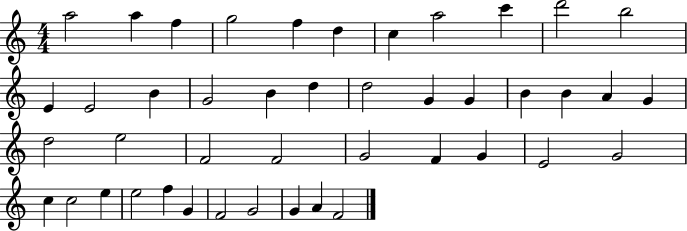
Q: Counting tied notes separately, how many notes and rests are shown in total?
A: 44